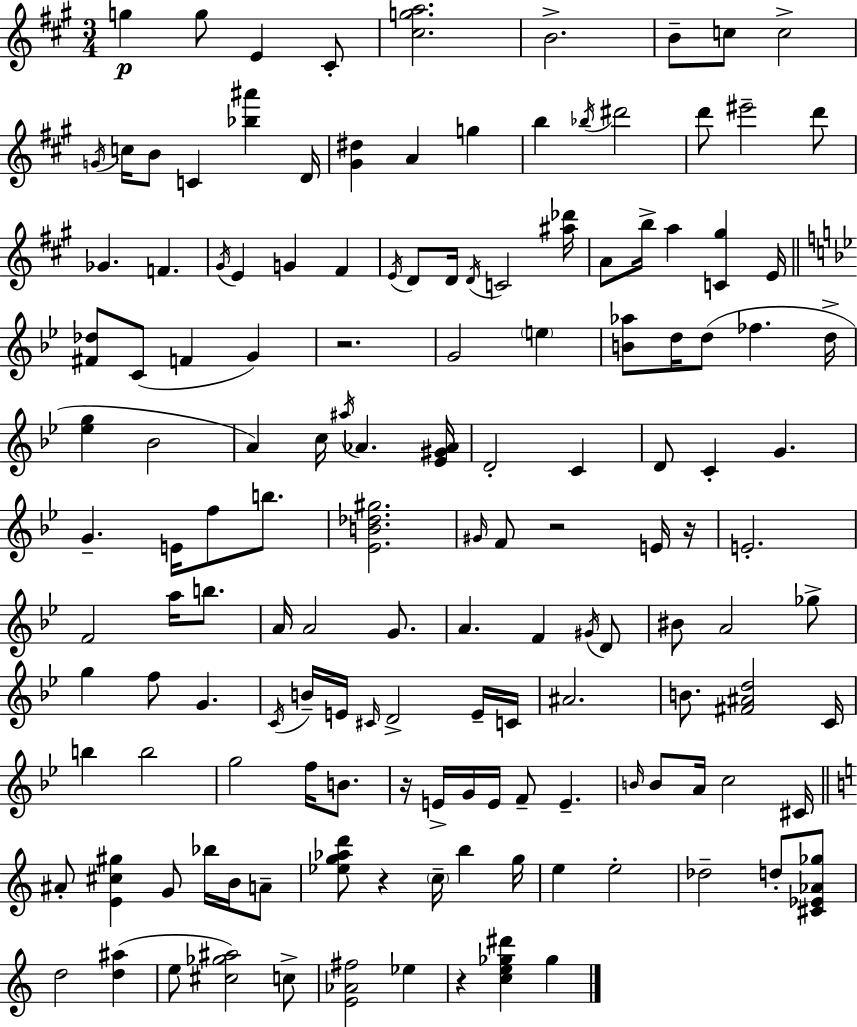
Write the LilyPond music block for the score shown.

{
  \clef treble
  \numericTimeSignature
  \time 3/4
  \key a \major
  g''4\p g''8 e'4 cis'8-. | <cis'' g'' a''>2. | b'2.-> | b'8-- c''8 c''2-> | \break \acciaccatura { g'16 } c''16 b'8 c'4 <bes'' ais'''>4 d'16 | <gis' dis''>4 a'4 g''4 | b''4 \acciaccatura { bes''16 } dis'''2 | d'''8 eis'''2-- d'''8 | \break ges'4. f'4. | \acciaccatura { gis'16 } e'4 g'4 fis'4 | \acciaccatura { e'16 } d'8 d'16 \acciaccatura { d'16 } c'2 <ais'' des'''>16 | a'8 b''16-> a''4 <c' gis''>4 e'16 | \break \bar "||" \break \key g \minor <fis' des''>8 c'8( f'4 g'4) | r2. | g'2 \parenthesize e''4 | <b' aes''>8 d''16 d''8( fes''4. d''16-> | \break <ees'' g''>4 bes'2 | a'4) c''16 \acciaccatura { ais''16 } aes'4. <ees' gis' aes'>16 | d'2-. c'4 | d'8 c'4-. g'4. | \break g'4.-- e'16 f''8 b''8. | <ees' b' des'' gis''>2. | \grace { gis'16 } f'8 r2 e'16 r16 | e'2.-. | \break f'2 a''16 b''8. | a'16 a'2 g'8. | a'4. f'4 \acciaccatura { gis'16 } d'8 | bis'8 a'2 ges''8-> | \break g''4 f''8 g'4. | \acciaccatura { c'16 } b'16-- e'16 \grace { cis'16 } d'2-> e'16-- c'16 | ais'2. | b'8. <fis' ais' d''>2 c'16 | \break b''4 b''2 | g''2 f''16 b'8. | r16 e'16-> g'16 e'16 f'8-- e'4.-- | \grace { b'16 } b'8 a'16 c''2 cis'16 | \break \bar "||" \break \key c \major ais'8-. <e' cis'' gis''>4 g'8 bes''16 b'16 a'8-- | <ees'' g'' aes'' d'''>8 r4 \parenthesize c''16-- b''4 g''16 | e''4 e''2-. | des''2-- d''8-. <cis' ees' aes' ges''>8 | \break d''2 <d'' ais''>4( | e''8 <cis'' ges'' ais''>2) c''8-> | <e' aes' fis''>2 ees''4 | r4 <c'' e'' ges'' dis'''>4 ges''4 | \break \bar "|."
}